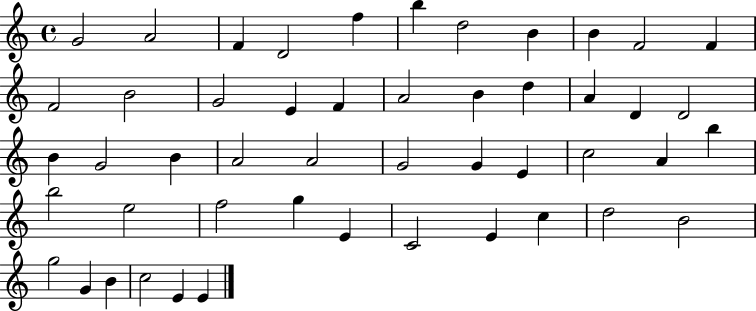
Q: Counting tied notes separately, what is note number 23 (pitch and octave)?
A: B4